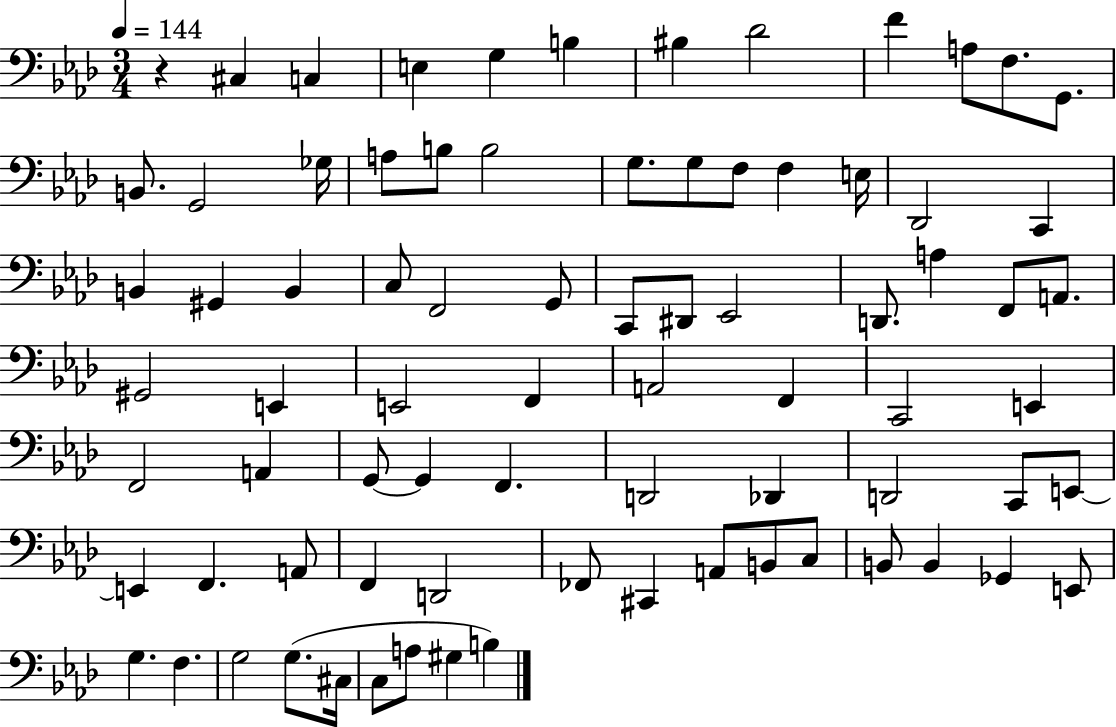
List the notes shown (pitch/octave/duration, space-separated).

R/q C#3/q C3/q E3/q G3/q B3/q B#3/q Db4/h F4/q A3/e F3/e. G2/e. B2/e. G2/h Gb3/s A3/e B3/e B3/h G3/e. G3/e F3/e F3/q E3/s Db2/h C2/q B2/q G#2/q B2/q C3/e F2/h G2/e C2/e D#2/e Eb2/h D2/e. A3/q F2/e A2/e. G#2/h E2/q E2/h F2/q A2/h F2/q C2/h E2/q F2/h A2/q G2/e G2/q F2/q. D2/h Db2/q D2/h C2/e E2/e E2/q F2/q. A2/e F2/q D2/h Fb2/e C#2/q A2/e B2/e C3/e B2/e B2/q Gb2/q E2/e G3/q. F3/q. G3/h G3/e. C#3/s C3/e A3/e G#3/q B3/q